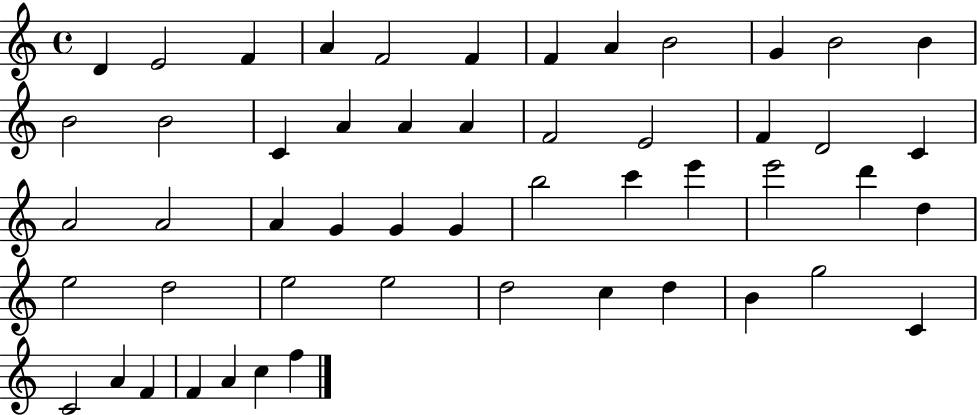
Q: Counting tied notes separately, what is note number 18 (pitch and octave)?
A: A4